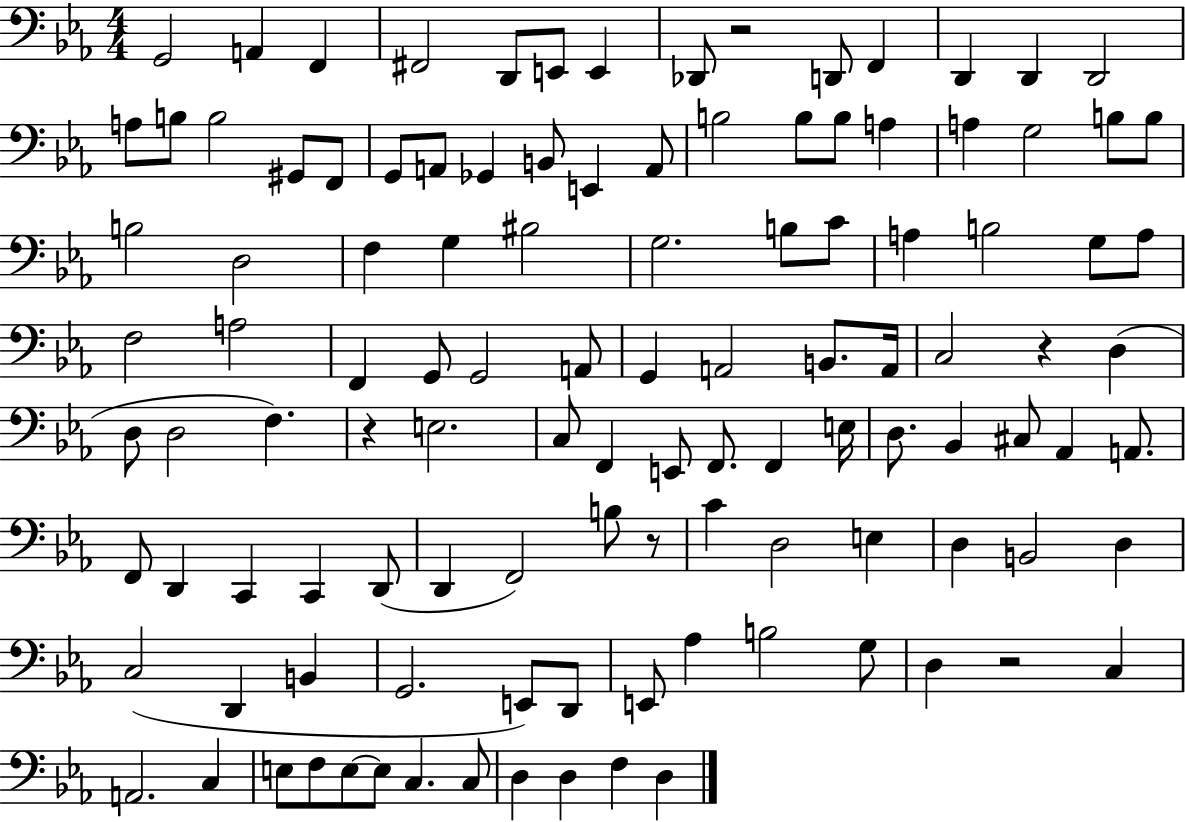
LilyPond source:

{
  \clef bass
  \numericTimeSignature
  \time 4/4
  \key ees \major
  g,2 a,4 f,4 | fis,2 d,8 e,8 e,4 | des,8 r2 d,8 f,4 | d,4 d,4 d,2 | \break a8 b8 b2 gis,8 f,8 | g,8 a,8 ges,4 b,8 e,4 a,8 | b2 b8 b8 a4 | a4 g2 b8 b8 | \break b2 d2 | f4 g4 bis2 | g2. b8 c'8 | a4 b2 g8 a8 | \break f2 a2 | f,4 g,8 g,2 a,8 | g,4 a,2 b,8. a,16 | c2 r4 d4( | \break d8 d2 f4.) | r4 e2. | c8 f,4 e,8 f,8. f,4 e16 | d8. bes,4 cis8 aes,4 a,8. | \break f,8 d,4 c,4 c,4 d,8( | d,4 f,2) b8 r8 | c'4 d2 e4 | d4 b,2 d4 | \break c2( d,4 b,4 | g,2. e,8) d,8 | e,8 aes4 b2 g8 | d4 r2 c4 | \break a,2. c4 | e8 f8 e8~ e8 c4. c8 | d4 d4 f4 d4 | \bar "|."
}